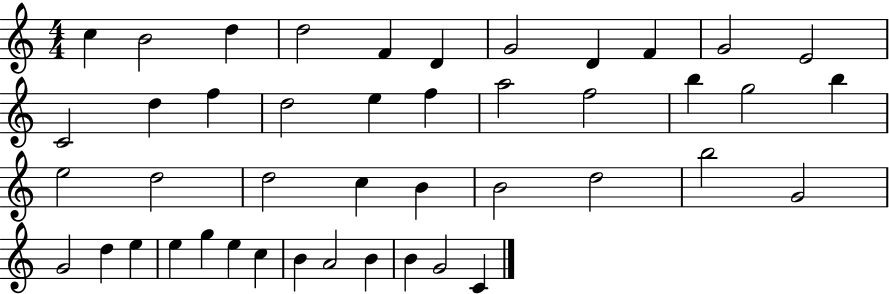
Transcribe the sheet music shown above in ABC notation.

X:1
T:
M:4/4
L:1/8
K:C
c2 B4 d2 | d4 F2 D2 | G4 D2 F2 | G4 E4 |
C4 d2 f2 | d4 e2 f2 | a4 f4 | b2 g4 b2 |
e4 d4 | d4 c2 B2 | B4 d4 | b4 G4 |
G4 d2 e2 | e2 g2 e2 c2 | B2 A4 B2 | B2 G4 C2 |]